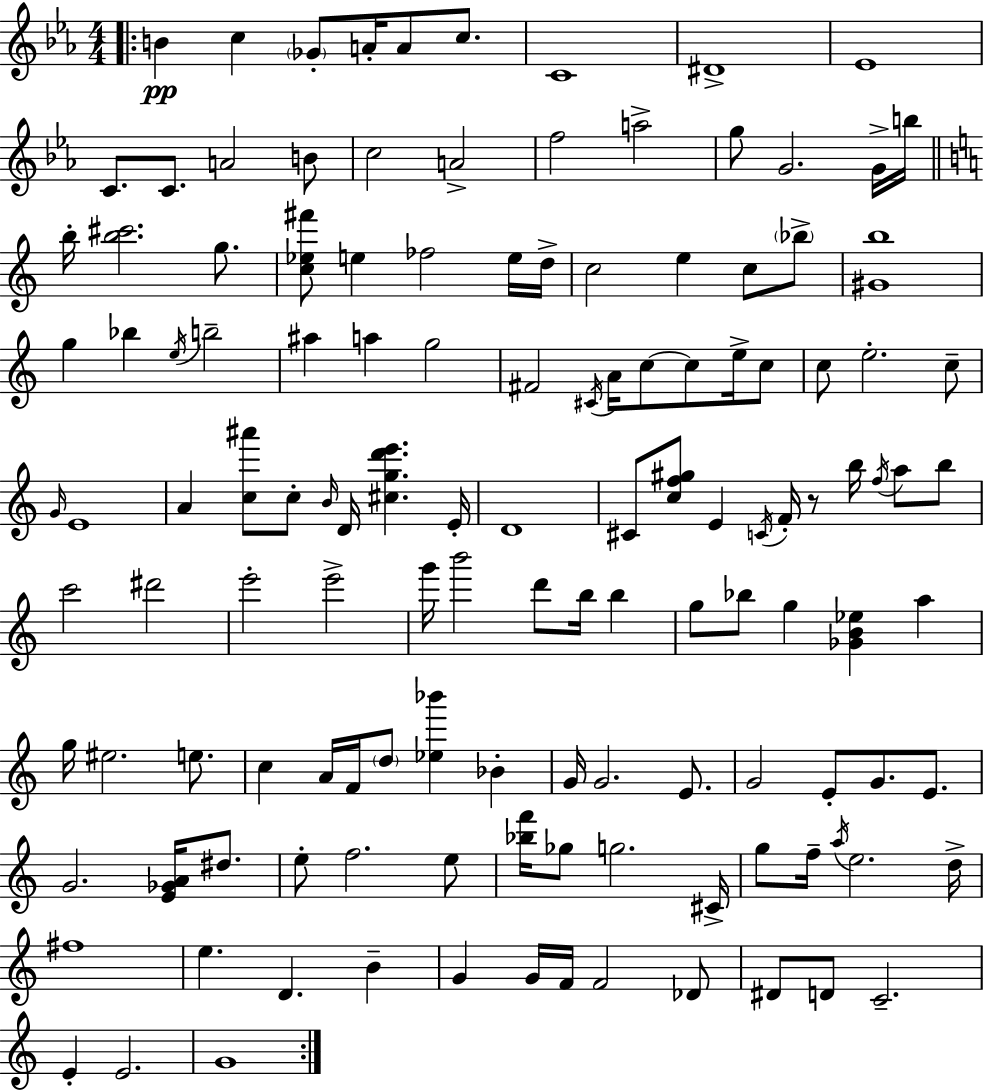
X:1
T:
M:4/4
L:1/8
K:Cm
|: !pp!=B2 c2 ._G .=A/2 =A c3/2 | C8 | !accent!^D8 | E8 |
C3/2 C3/2 =A4 =B | c4 !accent!=A4 | f4 !accent!=a4 | g G6 !accent!G/2 =b/2 ||
K:C
.b/2 [b^c']6 g3/2 | [c_e^f'] =e2 _f4 =e/2 !accent!d/2 | c4 e2 c !accent!_b | [^Gb]8 |
g2 _b2 {/e/2} !tenuto!=b4 | ^a2 =a2 g4 | ^F4 {/^C/2} A/2 =c- =c !accent!e/2 =c | c .e6 !tenuto!c |
{G/2} E8 | A2 [c^a'] .c {B/2} D/2 [^cgd'e']3 .E/2 | D8 | ^C [=cf^g] E2 {/=C/2} .F/2 z b/2 {/f/2} a b |
c'4 ^d'4 | .e'4 !accent!e'4 | g'/2 b'4 d' b/2 b2 | g _b g2 [_G=B_e]2 a2 |
g/2 ^e6 =e3/2 | c2 A/2 F/2 d [_e_b']2 ._B2 | G/2 G6 E3/2 | G4 .E G3/2 E3/2 |
G6 [E_GA]/2 ^d3/2 | .e f6 e | [_bf']/2 _g =g6 !accent!^C/2 | g !tenuto!f/2 {/a/2} e6 !accent!d/2 |
^f8 | e3 D3 !tenuto!B2 | G2 G/2 F/2 F4 _D | ^D =D !tenuto!C6 |
.E2 E6 | G8 :|